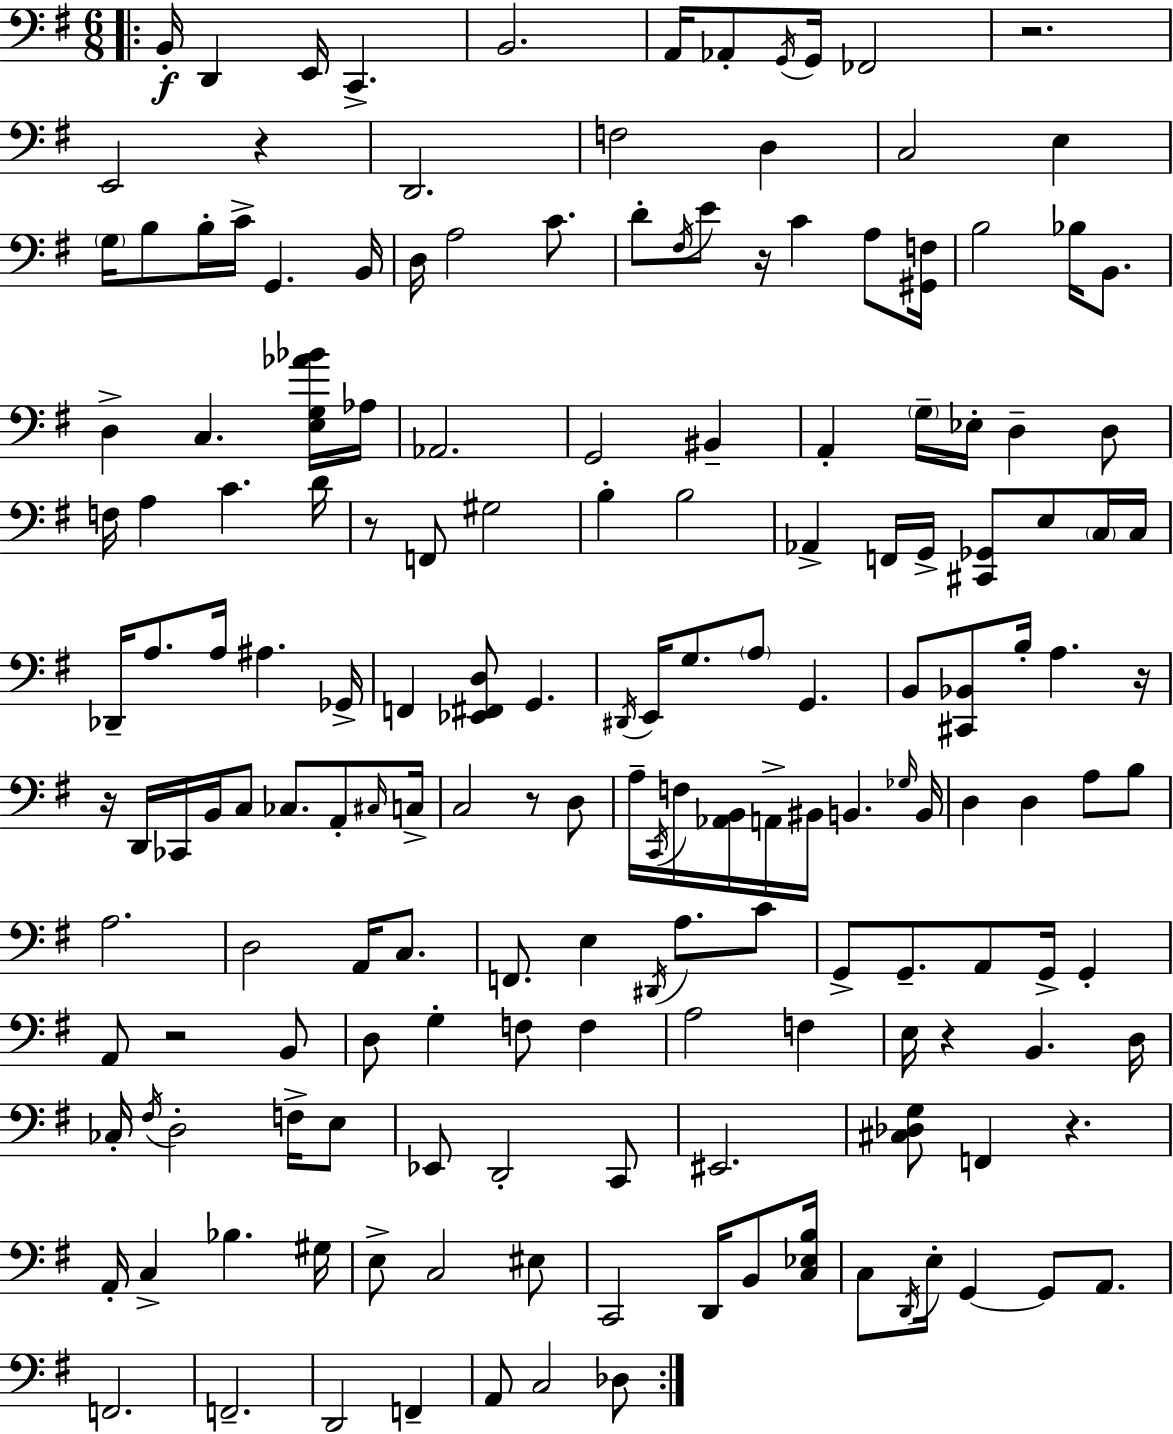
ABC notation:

X:1
T:
M:6/8
L:1/8
K:G clef=bass
|: !f!.B,,/2 D,,2 E,,/2 !accent!C,,3 | B,,6 | A,,/2 ._A,, {/G,,/2} G,,/2 _F,,4 | z6 |
E,,4 z2 | D,,6 | =F,4 D,2 | C,4 E,2 |
G,/2 B, .B,/2 !accent!C/2 G,,3 B,,/2 | D,/2 A,4 C3/2 | .D {/F,/2} E z/2 C2 A, [^G,,=F,]/2 | B,4 _B,/2 =B,,3/2 |
!accent!D,2 C,3 [E,G,_A_B]/2 _A,/2 | _A,,6 | G,,4 !tenuto!^B,,2 | .A,,2 !tenuto!G,/2 ._E,/2 !tenuto!D,2 D, |
=F,/2 A,2 C3 D/2 | z =F,, ^G,4 | .B,2 B,4 | !accent!_A,,2 =F,,/2 !accent!G,,/2 [^C,,_G,,] E, =C,/2 =C,/2 |
!tenuto!_D,,/2 A,3/2 A,/2 ^A,3 !accent!_G,,/2 | =F,,2 [_E,,^F,,D,] G,,3 | {/^D,,/2} E,,/2 G,3/2 A, G,,3 | B,, [^C,,_B,,] .=B,/2 A,3 z/2 |
z/2 D,,/2 _C,,/2 B,,/2 =C, _C,3/2 .A,, {^C,/2} !accent!=C,/2 | C,4 z D, | !tenuto!A,/2 {/C,,/2} =F,/2 [_A,,B,,]/2 !accent!=A,,/2 ^B,,/2 =B,,3 {_G,/2} =B,,/2 | D,2 D,2 A, B, |
A,6 | D,4 A,,/2 C,3/2 | =F,,3/2 E,2 {/^D,,/2} A,3/2 C | !accent!G,, !tenuto!G,,3/2 A,, !accent!G,,/2 .G,,2 |
A,, z4 B,, | D, .G,2 =F, =F,2 | A,4 =F,2 | E,/2 z2 B,,3 D,/2 |
._C,/2 {/F,/2} .D,4 !accent!=F,/2 E, | _E,, .D,,4 C,, | ^E,,6 | [^C,_D,G,] =F,,2 z3 |
.A,,/2 !accent!C,2 _B,3 ^G,/2 | !accent!E, C,4 ^E, | C,,4 D,,/2 B,, [C,_E,B,]/2 | C, {/D,,/2} .E,/2 G,,2- G,, A,,3/2 |
=F,,6 | !tenuto!=F,,6 | D,,4 !tenuto!=F,,2 | A,, C,4 _D, :|